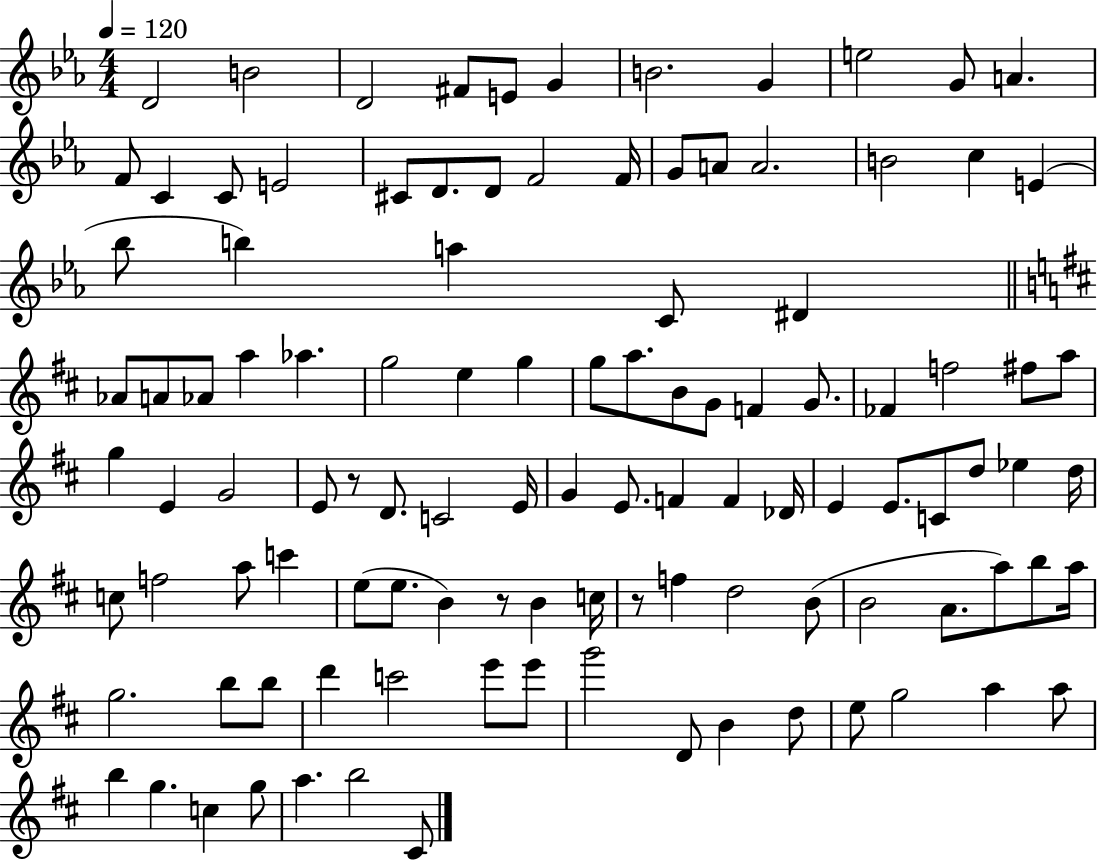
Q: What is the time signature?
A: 4/4